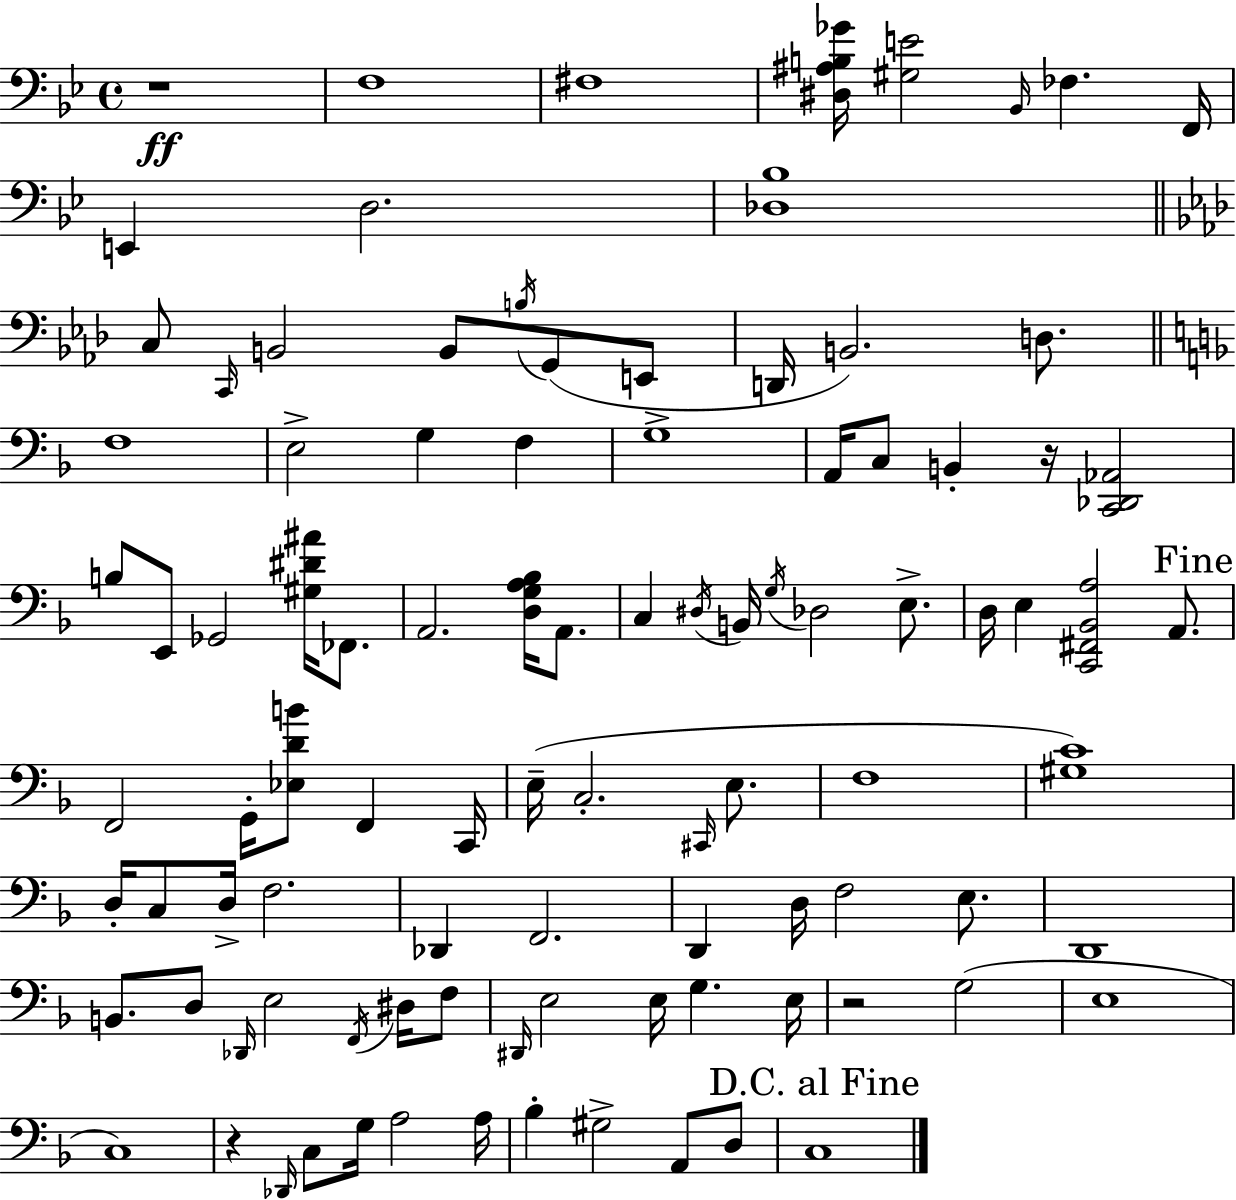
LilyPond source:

{
  \clef bass
  \time 4/4
  \defaultTimeSignature
  \key g \minor
  r1\ff | f1 | fis1 | <dis ais b ges'>16 <gis e'>2 \grace { bes,16 } fes4. f,16 | \break e,4 d2. | <des bes>1 | \bar "||" \break \key f \minor c8 \grace { c,16 } b,2 b,8 \acciaccatura { b16 }( g,8 e,8 | d,16 b,2.) d8. | \bar "||" \break \key f \major f1 | e2-> g4 f4 | g1-> | a,16 c8 b,4-. r16 <c, des, aes,>2 | \break b8 e,8 ges,2 <gis dis' ais'>16 fes,8. | a,2. <d g a bes>16 a,8. | c4 \acciaccatura { dis16 } b,16 \acciaccatura { g16 } des2 e8.-> | d16 e4 <c, fis, bes, a>2 a,8. | \break \once \override Score.RehearsalMark.break-visibility = #begin-of-line-invisible \once \override Score.RehearsalMark.self-alignment-X = #RIGHT \mark "Fine" f,2 g,16-. <ees d' b'>8 f,4 c,16 | e16--( c2.-. \grace { cis,16 } e8. | f1 | <gis c'>1) | \break d16-. c8 d16-> f2. | des,4 f,2. | d,4 d16 f2 e8. | d,1 | \break b,8. d8 \grace { des,16 } e2 \acciaccatura { f,16 } dis16 f8 | \grace { dis,16 } e2 e16 g4. e16 | r2 g2( | e1 | \break c1) | r4 \grace { des,16 } c8 g16 a2 a16 | bes4-. gis2-> a,8 d8 | c1 | \break \once \override Score.RehearsalMark.break-visibility = #begin-of-line-invisible \once \override Score.RehearsalMark.self-alignment-X = #RIGHT \mark "D.C. al Fine" \bar "|."
}